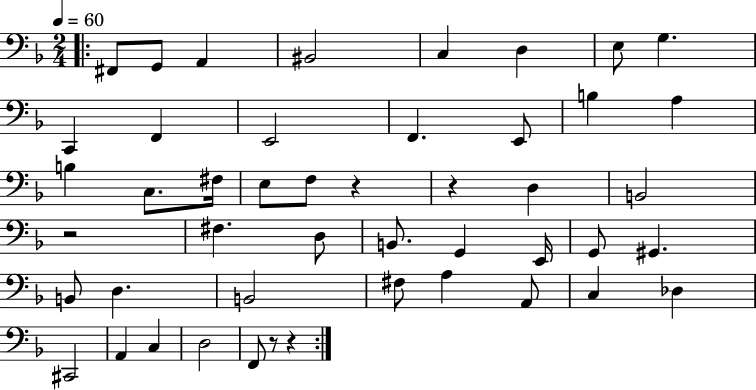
X:1
T:
M:2/4
L:1/8
Q:1/4=60
K:F clef=bass
|: ^F,, G,, A,,2 | ^B,,4 | C,2 D,2 | E, G,3 |
C,,2 F,,2 | E,,4 | F,,3 E,, | =B,2 A,2 |
=B,2 C,3/2 ^F,/2 | E, F, z2 | z2 D,2 | =B,,4 |
z4 | ^F,3 D, | =B,,3/2 G,,2 E,,/2 | G,, ^G,,3 |
=B,, D,3 | =B,,4 | ^F, A,2 A,, | C,2 _D,2 |
^C,,4 | A,,2 C,2 | D,4 | F,, z z2 :|